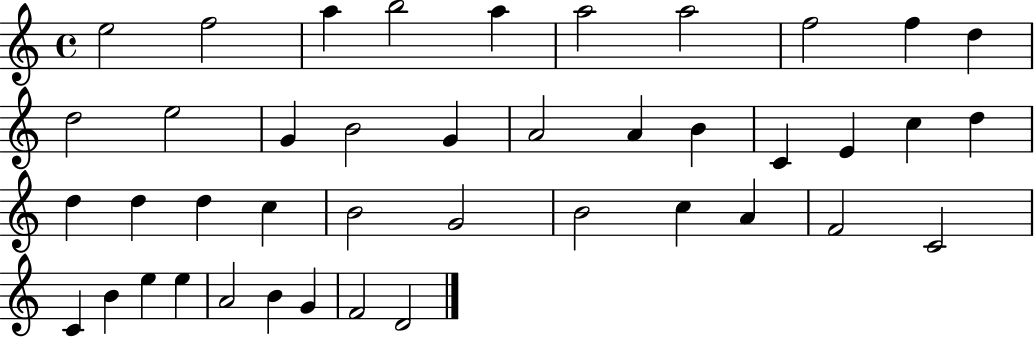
E5/h F5/h A5/q B5/h A5/q A5/h A5/h F5/h F5/q D5/q D5/h E5/h G4/q B4/h G4/q A4/h A4/q B4/q C4/q E4/q C5/q D5/q D5/q D5/q D5/q C5/q B4/h G4/h B4/h C5/q A4/q F4/h C4/h C4/q B4/q E5/q E5/q A4/h B4/q G4/q F4/h D4/h